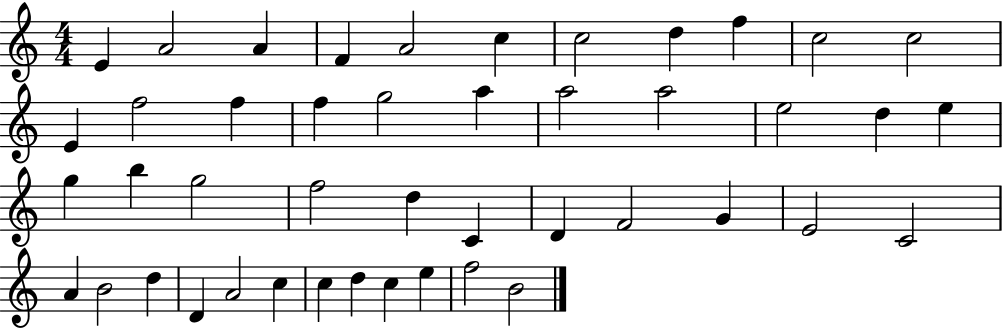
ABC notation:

X:1
T:
M:4/4
L:1/8
K:C
E2 A4 A2 | F2 A4 c2 | c4 d2 f2 | c4 c4 |
E2 f4 f2 | f2 g4 a2 | a4 a4 | e4 d2 e2 |
g2 b2 g4 | f4 d2 C2 | D2 F4 G2 | E4 C4 |
A2 B4 d2 | D2 A4 c2 | c2 d2 c2 e2 | f4 B4 |]